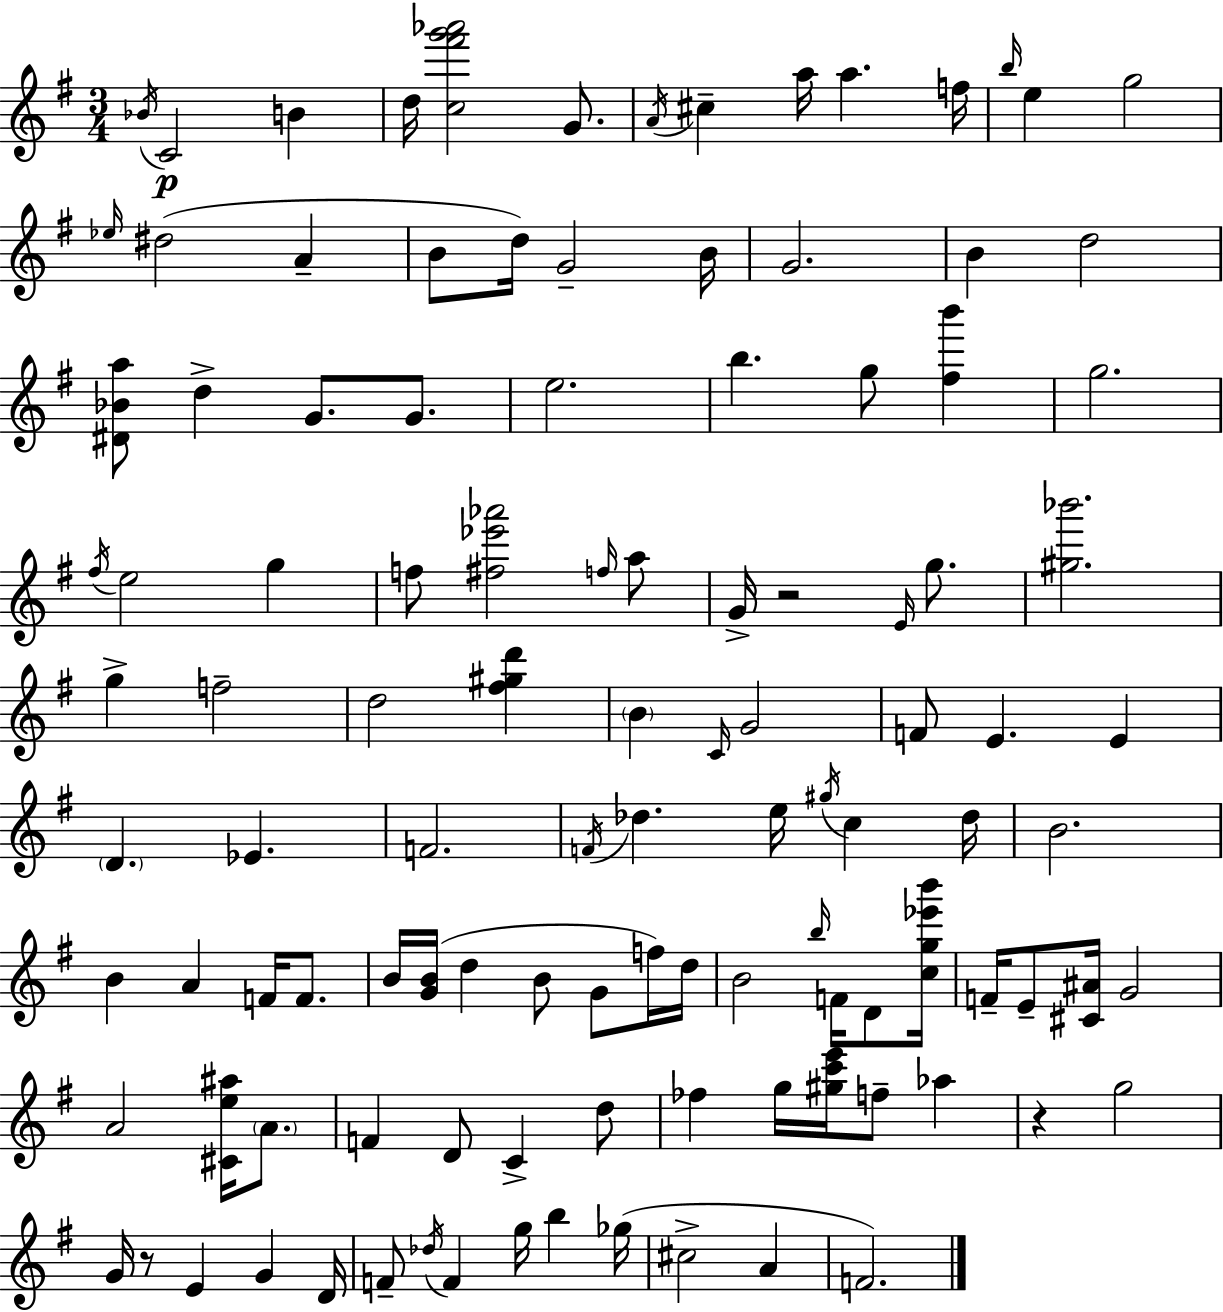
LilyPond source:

{
  \clef treble
  \numericTimeSignature
  \time 3/4
  \key e \minor
  \acciaccatura { bes'16 }\p c'2 b'4 | d''16 <c'' fis''' g''' aes'''>2 g'8. | \acciaccatura { a'16 } cis''4-- a''16 a''4. f''16 | \grace { b''16 } e''4 g''2 | \break \grace { ees''16 } dis''2( a'4-- | b'8 d''16) g'2-- b'16 | g'2. | b'4 d''2 | \break <dis' bes' a''>8 d''4-> g'8. g'8. | e''2. | b''4. g''8 <fis'' b'''>4 | g''2. | \break \acciaccatura { fis''16 } e''2 g''4 | f''8 <fis'' ees''' aes'''>2 \grace { f''16 } a''8 | g'16-> r2 \grace { e'16 } g''8. | <gis'' bes'''>2. | \break g''4-> f''2-- | d''2 <fis'' gis'' d'''>4 | \parenthesize b'4 \grace { c'16 } g'2 | f'8 e'4. e'4 | \break \parenthesize d'4. ees'4. | f'2. | \acciaccatura { f'16 } des''4. e''16 \acciaccatura { gis''16 } c''4 des''16 | b'2. | \break b'4 a'4 f'16 f'8. | b'16 <g' b'>16( d''4 b'8 g'8 f''16) d''16 | b'2 \grace { b''16 } f'16 d'8 <c'' g'' ees''' b'''>16 | f'16-- e'8-- <cis' ais'>16 g'2 | \break a'2 <cis' e'' ais''>16 \parenthesize a'8. | f'4 d'8 c'4-> d''8 | fes''4 g''16 <gis'' c''' e'''>16 f''8-- aes''4 | r4 g''2 | \break g'16 r8 e'4 g'4 d'16 | f'8-- \acciaccatura { des''16 } f'4 g''16 b''4 ges''16( | cis''2-> a'4 | f'2.) | \break \bar "|."
}